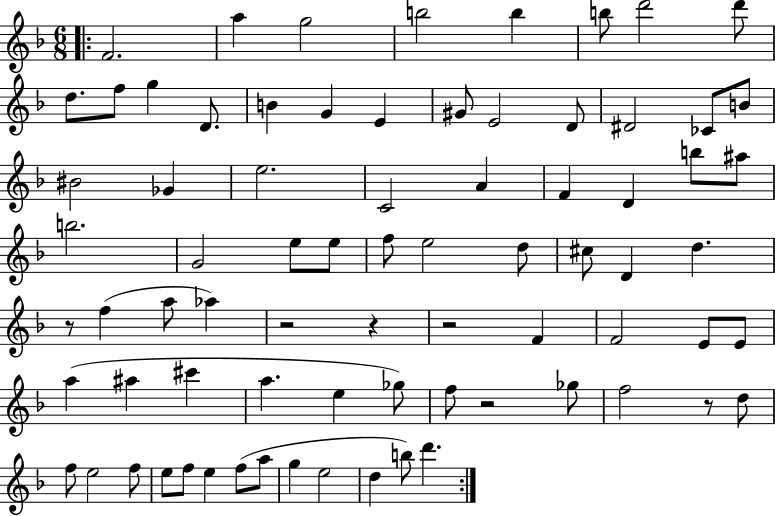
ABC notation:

X:1
T:
M:6/8
L:1/8
K:F
|: F6 | a2 g4 | =b4 =b2 | =b d'4 d' |
d3/2 f g2 D3/2 | =B2 G2 E2 | ^G E4 D | ^D4 _C =B |
^B4 _G2 | e6 | C4 A2 | F2 D2 =b ^a |
=b6 | G4 e e | f e4 d | ^c D2 d3 |
z (f2 a _a2) | z4 z2 | z4 F2 | F4 E E |
(a2 ^a2 ^c'2 | a3 e2 _g) | f z4 _g | f4 z d |
f e4 f | e f e2 (f a | g2 e4 | d2 =b) d'3 :|